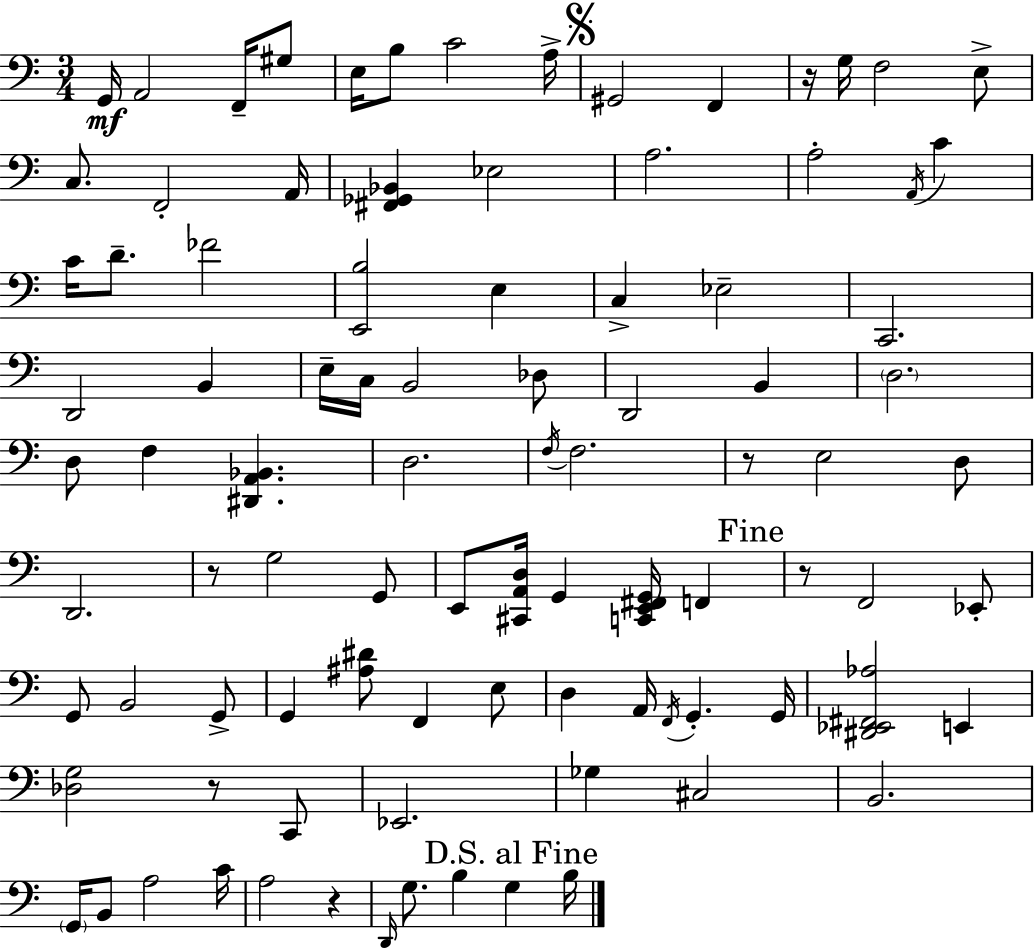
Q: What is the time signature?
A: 3/4